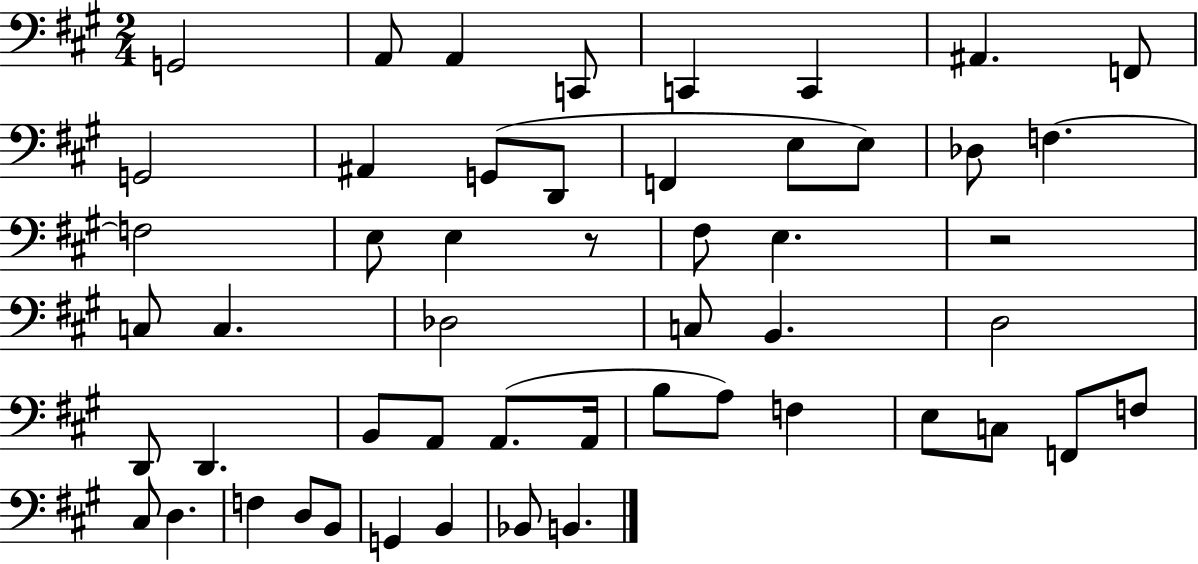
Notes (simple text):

G2/h A2/e A2/q C2/e C2/q C2/q A#2/q. F2/e G2/h A#2/q G2/e D2/e F2/q E3/e E3/e Db3/e F3/q. F3/h E3/e E3/q R/e F#3/e E3/q. R/h C3/e C3/q. Db3/h C3/e B2/q. D3/h D2/e D2/q. B2/e A2/e A2/e. A2/s B3/e A3/e F3/q E3/e C3/e F2/e F3/e C#3/e D3/q. F3/q D3/e B2/e G2/q B2/q Bb2/e B2/q.